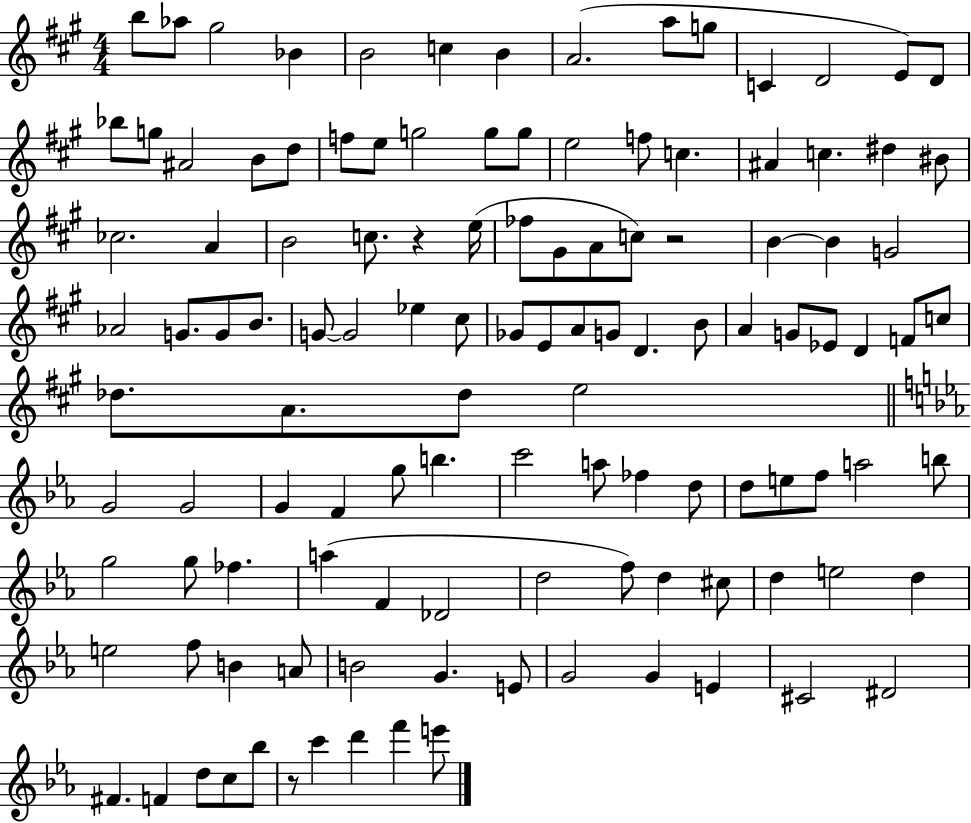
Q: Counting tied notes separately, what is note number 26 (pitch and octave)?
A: F5